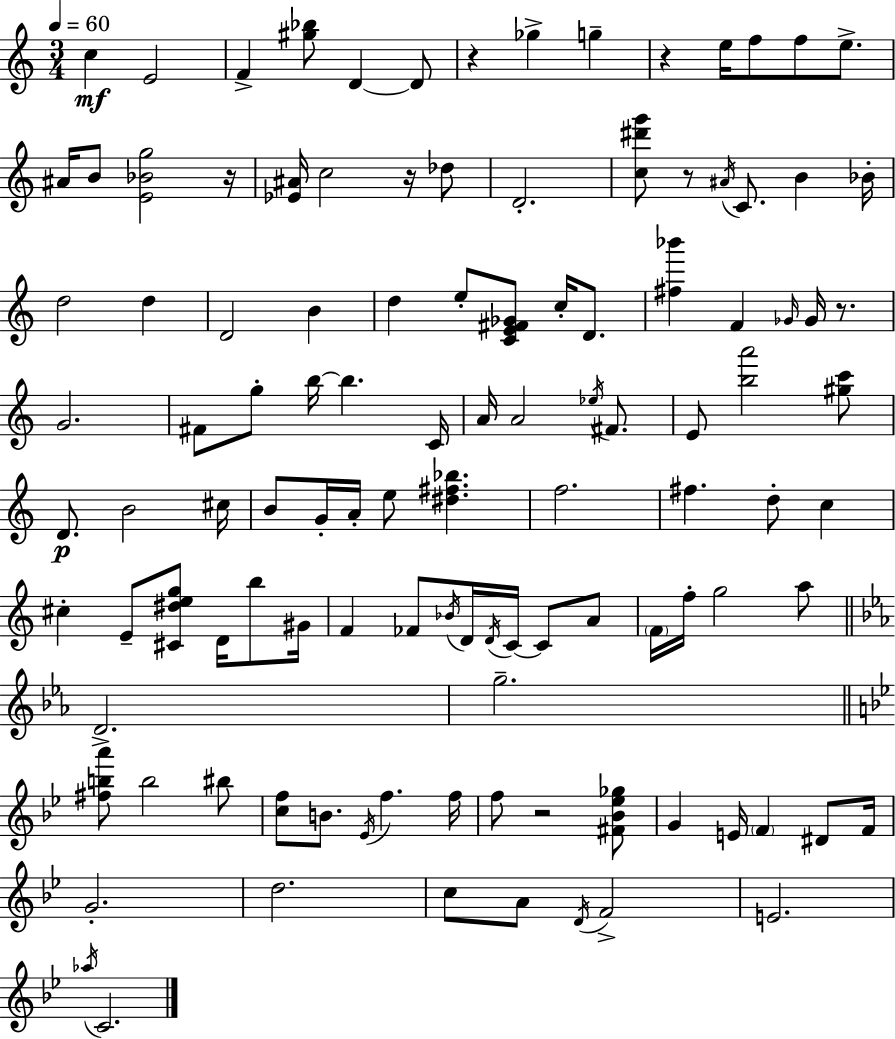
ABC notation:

X:1
T:
M:3/4
L:1/8
Q:1/4=60
K:Am
!mf!c2 E4 | !accent!F2 [^g_b] D2- D | z2 !accent!_g2 !tenuto!=g2 | z2 e/2 f f !accent!e3/2 |
^A/2 B [E_Bg]4 z/2 | [_E^A]/2 c4 z/2 _d | .D6 | [c^d'g'] z {/^A/2} C3/2 B2 ._B/2 |
d4 d2 | D4 B2 | d2 .e [CE^F_G] .c/2 D3/2 | [^f_b']2 =F2 {_G/2} _G/2 z3/2 |
G6 | ^F .g b/2- b3 C/2 | A/2 A4 {/_e/2} ^F3/2 | E [ba']4 [^gc'] |
!p!D3/2 B4 ^c/2 | B .G/2 .A/2 e [^d^f_b]3 | f6 | ^f3 .d c2 |
.^c2 !tenuto!E [^C^deg] =D/2 b ^G/2 | F2 _F {/_B/2} D/2 {/D/2} C/2- C A | F/2 .f/2 g4 a ||
K:Eb
!accent!D6 | !tenuto!g6 ||
K:Bb
[^f=ba'] =b4 ^b | [cf] =B3/2 {/E/2} f3 f/2 | f z4 [^FBe_g] | G2 =E/2 F2 ^D F/2 |
.G6 | d6 | c A {/D/2} !accent!F4 | =E6 |
{/_a/2} C6 |]